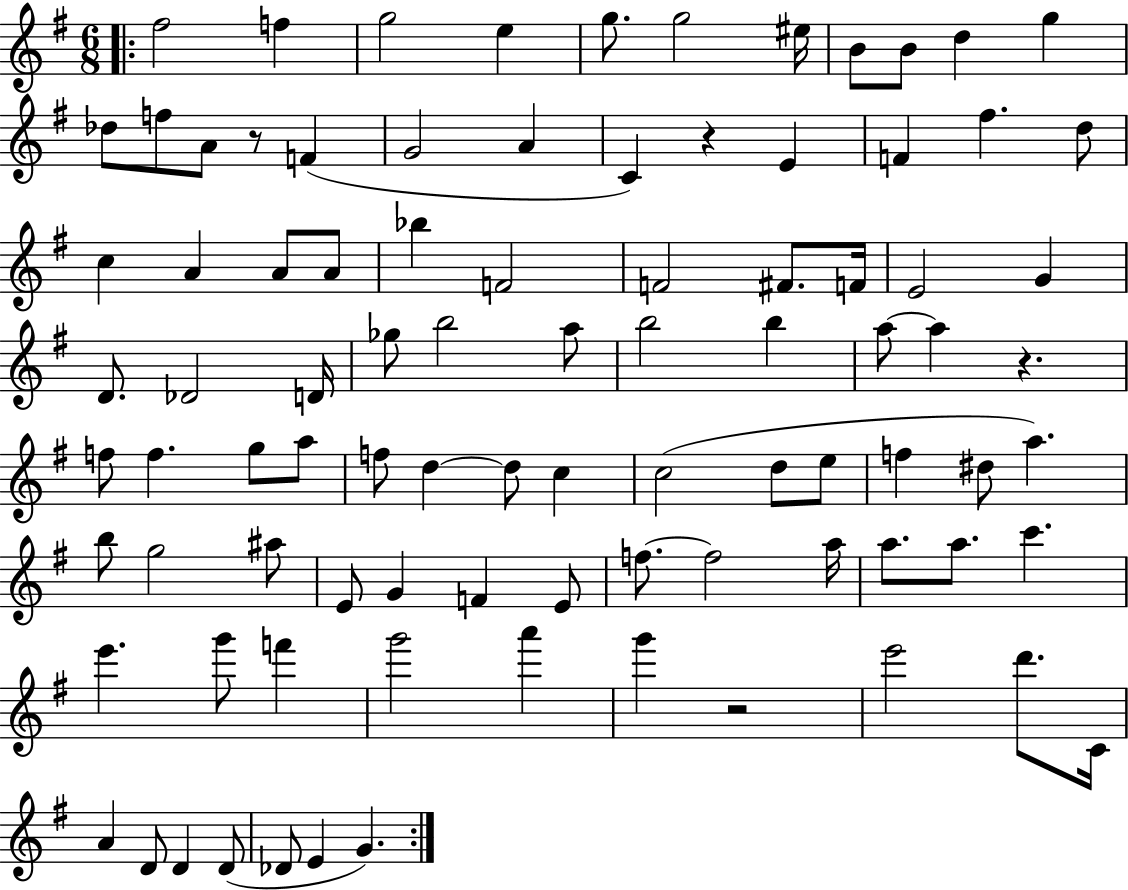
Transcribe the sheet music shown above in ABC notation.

X:1
T:
M:6/8
L:1/8
K:G
|: f4 =f2 | g4 e2 | g3/2 g4 ^e/2 | B B d2 g2 |
_d =f A z (=F2 | G4 A2 | C2) z2 E2 | =F2 ^f3 d |
c2 A2 A A | _b2 =F4 | =F4 ^F3/2 =F/2 | E4 G2 |
D3/2 _D4 =D/2 | _g b4 a | b4 b2 | a- a2 z3 |
=f =f3 g a | =f d2- d c2 | (c4 d e | =f2 ^d a3) |
b g4 ^a | E G2 =F2 E | =f3/2- =f4 a/2 | a3/2 a3/2 c'3 |
e'3 g' =f'2 | g'4 a'2 | g'2 z4 | e'4 d'3/2 C/2 |
A2 D D2 (D | _D E2 G3) :|